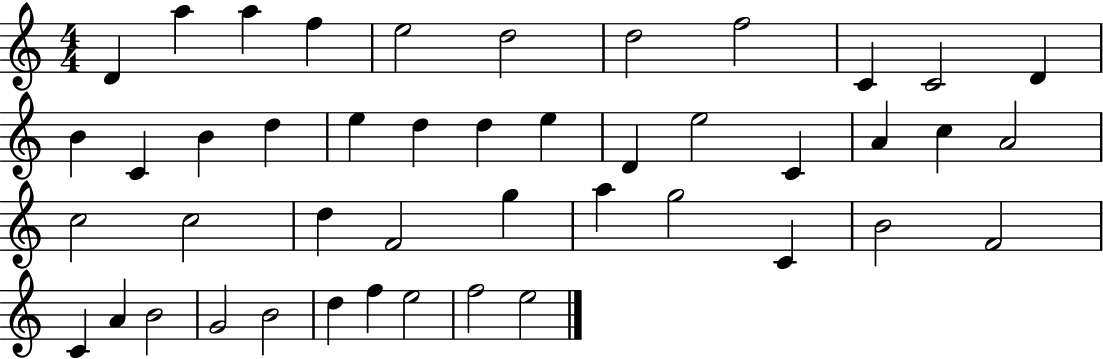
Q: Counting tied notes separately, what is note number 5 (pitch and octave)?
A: E5